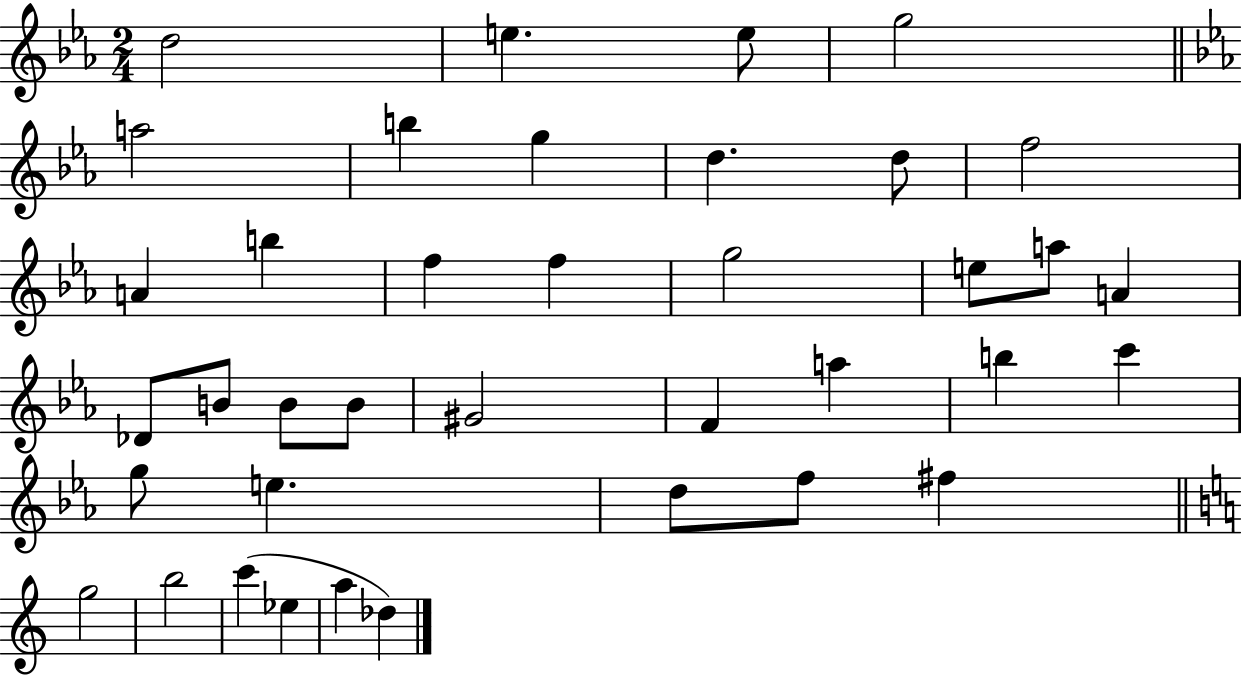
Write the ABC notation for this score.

X:1
T:
M:2/4
L:1/8
K:Eb
d4 | =e3 =e | g4 ||
K:Eb
=a4 | =b2 g2 | d3 d | f4 |
=A2 =b2 | f2 f2 | g4 | =e =a =A2 |
_D =B =B =B | ^G4 | F2 =a2 | =b2 c'2 |
g =e3 | d f ^f2 ||
K:C
g4 | b4 | (c'2 _e2 | a2 _d2) |]